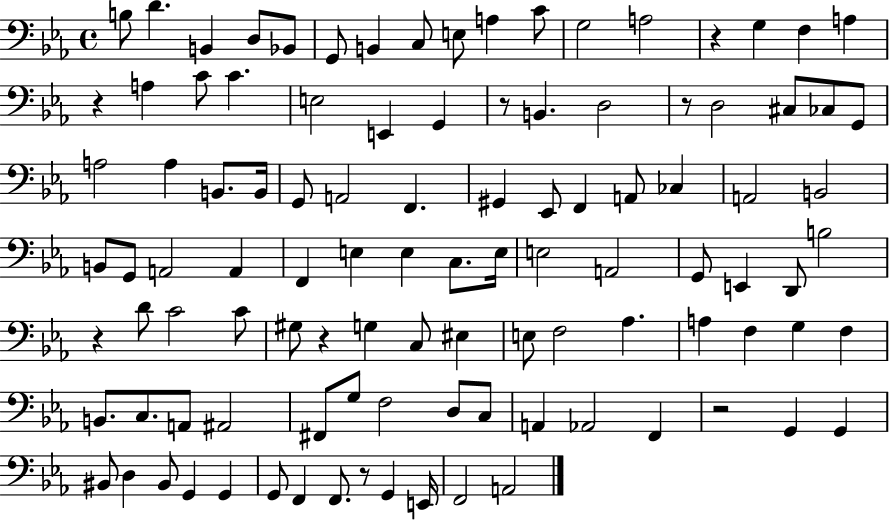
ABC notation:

X:1
T:
M:C
L:1/8
K:Eb clef=bass
=B, D3 =B,,2 D, _B,, | G,, =B,,2 C, =E, =A,2 C | G,4 =A,4 | z2 G,2 F,2 =A,2 |
z2 =A,2 C C3 | =E,4 =E,,2 G,,2 | z =B,,3 D,4 | z D,4 ^C, _C, G,, |
=A,4 =A,2 =B,,3/2 =B,,/2 | G,, =A,,4 F,,3 | ^G,,2 E,, F,,2 =A,, _C,2 | =A,,4 =B,,4 |
=B,, G,, =A,,4 =A,,2 | F,,2 =E,2 =E,2 C,3/2 =E,/2 | =E,4 =A,,4 | G,, =E,,2 D,, =B,4 |
z2 D C4 C | ^G, z2 =G,2 C, ^E,2 | =E, F,4 A,3 | =A,2 F,2 G,2 F,2 |
=B,,3/2 C,3/2 =A,, ^A,,4 | ^F,, G, =F,4 D, C, | =A,,2 _A,,4 F,,2 | z4 G,,2 G,,2 |
^B,, D,2 ^B,, G,,2 G,,2 | G,, F,,2 F,,3/2 z G,,2 =E,,/2 | F,,4 =A,,4 |]